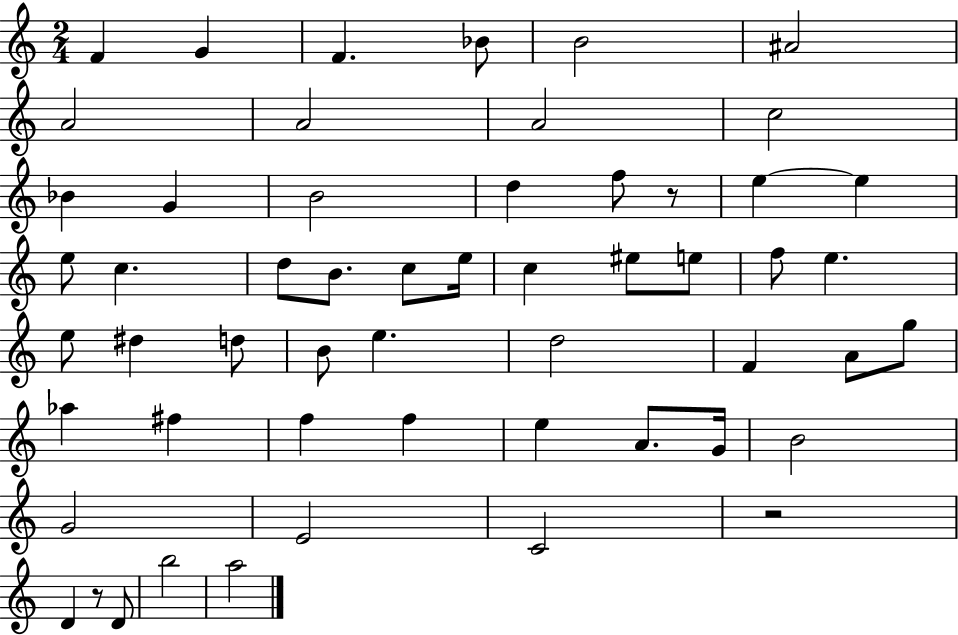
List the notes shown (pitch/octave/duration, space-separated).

F4/q G4/q F4/q. Bb4/e B4/h A#4/h A4/h A4/h A4/h C5/h Bb4/q G4/q B4/h D5/q F5/e R/e E5/q E5/q E5/e C5/q. D5/e B4/e. C5/e E5/s C5/q E#5/e E5/e F5/e E5/q. E5/e D#5/q D5/e B4/e E5/q. D5/h F4/q A4/e G5/e Ab5/q F#5/q F5/q F5/q E5/q A4/e. G4/s B4/h G4/h E4/h C4/h R/h D4/q R/e D4/e B5/h A5/h